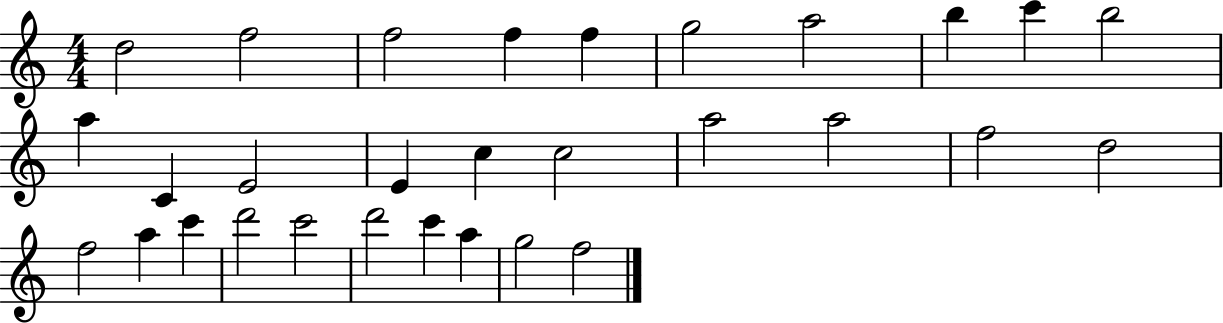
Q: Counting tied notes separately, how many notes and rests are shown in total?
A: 30